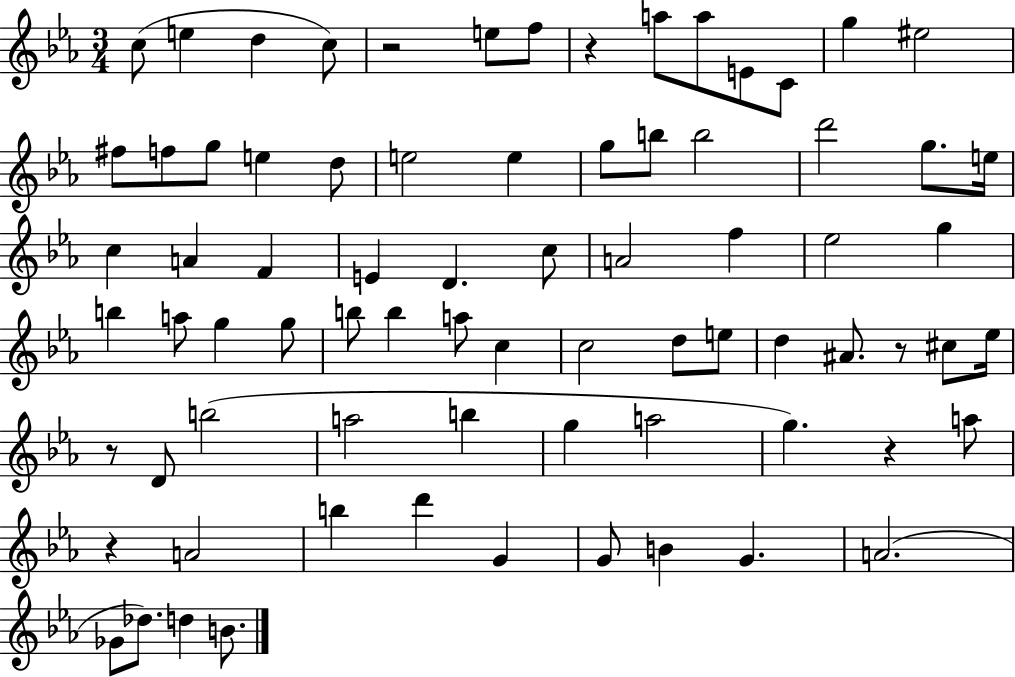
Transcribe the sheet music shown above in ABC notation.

X:1
T:
M:3/4
L:1/8
K:Eb
(c =e2 d2 c) | z4 =e f | z2 =a =a =E C | g2 ^e4 |
^f =f g =e2 d | =e4 =e2 | g =b =b4 | d'4 g3/2 =e/2 |
c2 =A2 F2 | =E2 D3 c | =A4 f2 | e4 g2 |
=b2 =a g2 g | =b =b2 =a c2 | c4 d =e | d2 ^A3/2 z ^c e/2 |
z D (=b4 | =a4 =b2 | g2 =a4 | g3) z2 =a |
z2 =A4 | =b2 d'2 G2 | G =B2 G3 | (=A6 |
_G _d3/2) =d2 =B3/2 |]